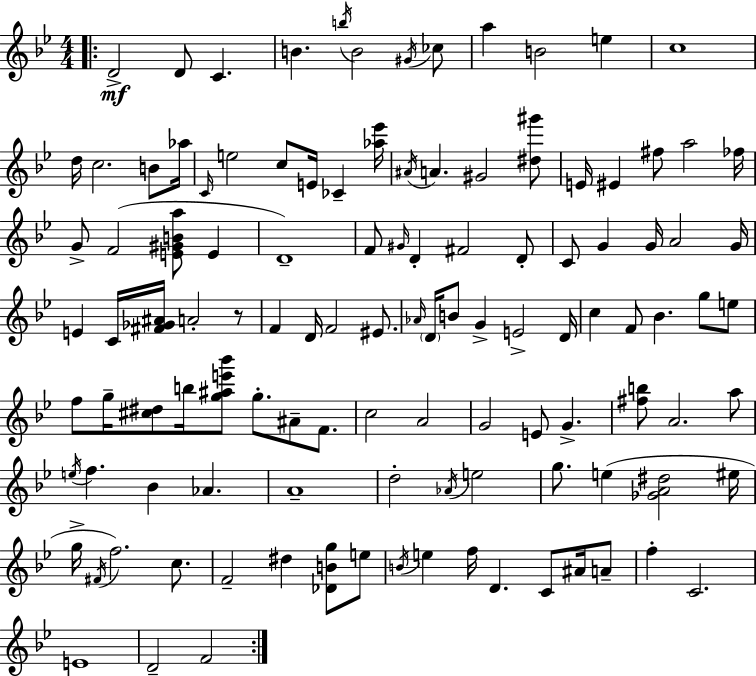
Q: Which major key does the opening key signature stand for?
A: Bb major